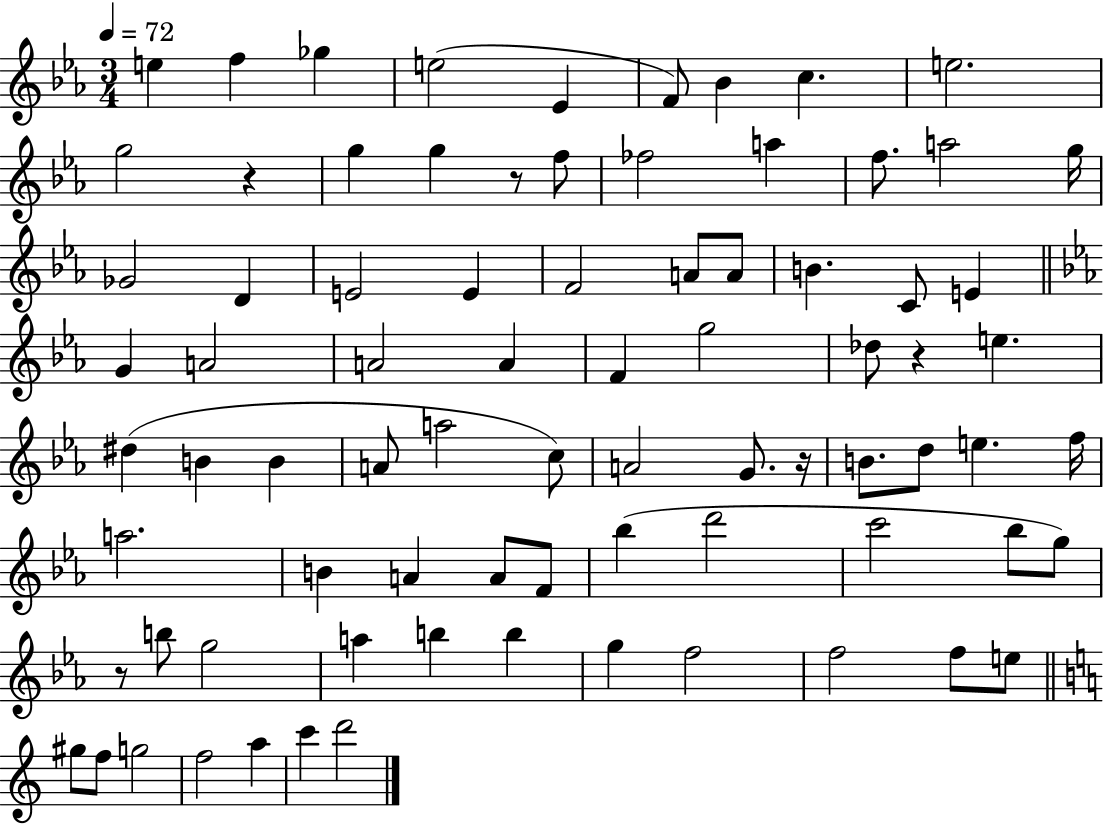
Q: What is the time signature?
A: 3/4